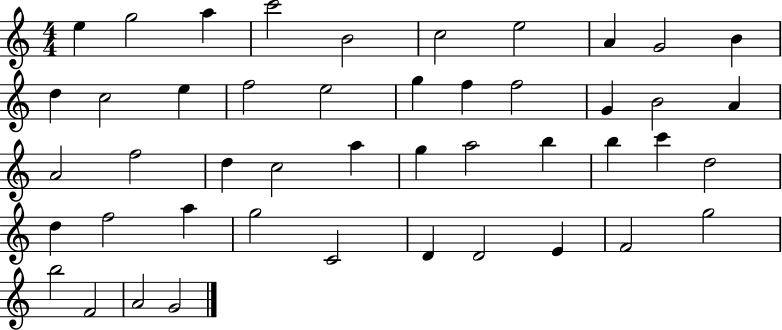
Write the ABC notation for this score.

X:1
T:
M:4/4
L:1/8
K:C
e2 g4 a2 | c'4 B4 | c4 e4 | A2 G4 B2 |
d2 c4 e2 | f4 e4 | g2 f2 f4 | G2 B4 A2 |
A4 f4 | d2 c4 a2 | g2 a4 b2 | b2 c'2 d4 |
d2 f4 a2 | g4 C4 | D2 D4 E2 | F4 g4 |
b4 F4 | A4 G4 |]